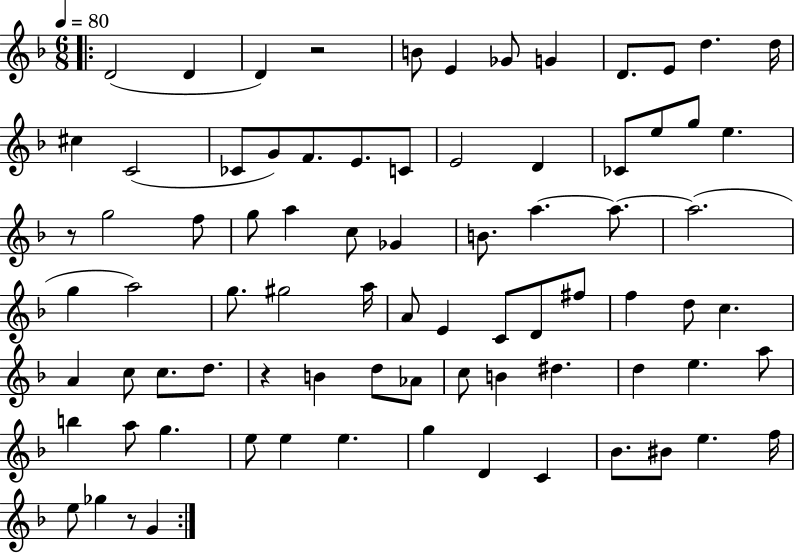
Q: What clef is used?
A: treble